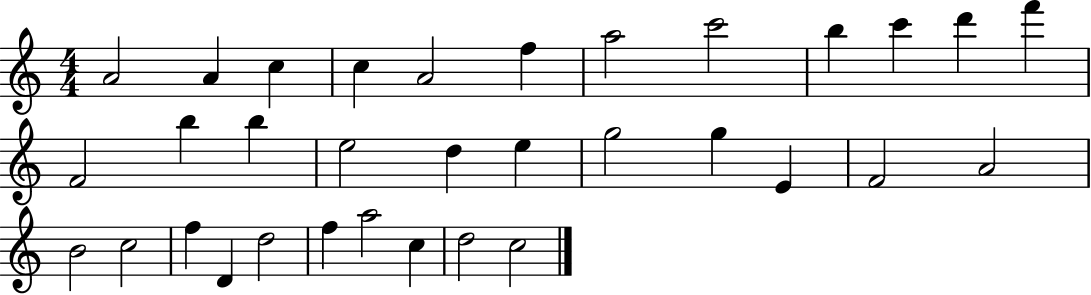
X:1
T:
M:4/4
L:1/8
K:C
A4 A2 c2 | c2 A4 f2 | a4 c'4 | b2 c'2 d'2 f'2 |
F4 b2 b2 | e4 d2 e2 | g4 g2 E2 | F4 A4 |
B4 c4 | f2 D2 d4 | f2 a4 c2 | d4 c4 |]